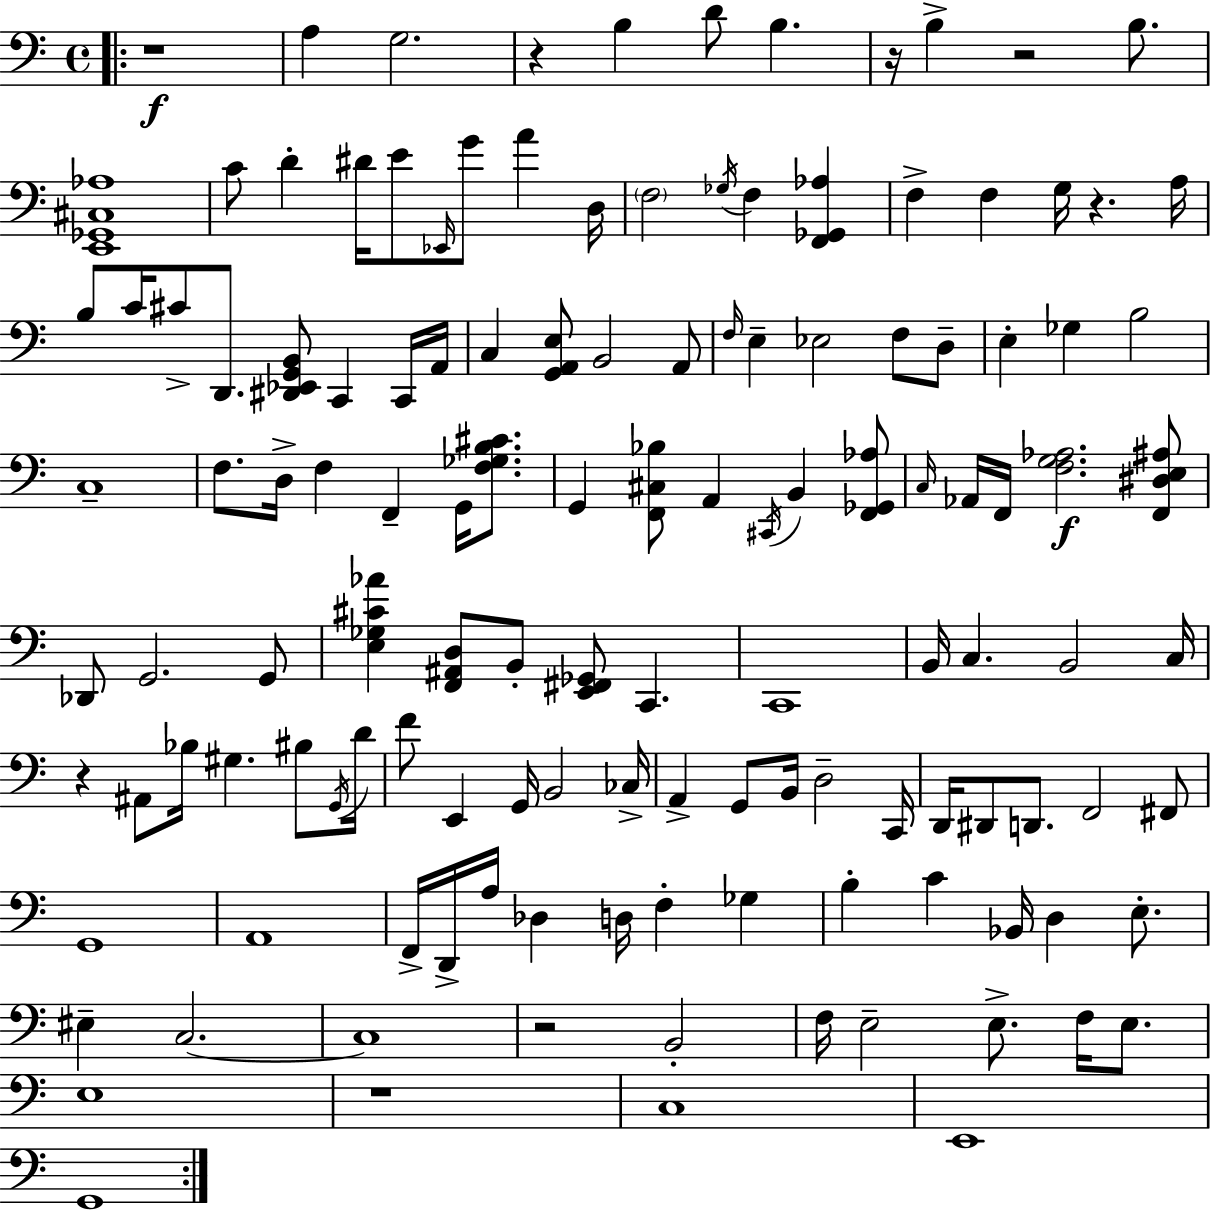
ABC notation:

X:1
T:
M:C
L:1/8
K:Am clef=bass
|: !f!z8 | A,2 G,6 | z2 B,2 D B,3 | z/2 !accent!B,2 z4 B,3/2 |
[E,,_G,,^C,_A,]8 | C .D2 ^D/2 E {_E,,/2} G A2 =D,/2 | F,4 {/_G,/2} F,2 [F,,_G,,_A,]2 | !accent!F,2 F,2 G,/2 z3 A,/2 |
B, C/2 !accent!^C D,,3/2 [^D,,_E,,G,,B,,] =C,,2 =C,,/2 A,,/2 | C,2 [G,,A,,E,] B,,4 A,, | {F,/2} !tenuto!E,2 _E,4 F, !tenuto!D, | .E,2 _G,2 B,4 |
!tenuto!C,8 | F,3/2 !accent!D,/2 F,2 !tenuto!F,,2 G,,/2 [F,_G,B,^C]3/2 | G,,2 [F,,^C,_B,] A,,2 {/^C,,/2} =B,,2 [F,,_G,,_A,] | {C,/2} _A,,/2 F,,/2 !f![F,G,_A,]6 [F,,^D,E,^A,] |
_D,, G,,6 G,, | [E,_G,^C_A]2 [F,,^A,,D,] .B,, [E,,^F,,_G,,] =C,,3 | C,,8 | B,,/2 C,3 B,,4 C,/2 |
z2 ^A,, _B,/2 ^G,3 ^B, {/=G,,/2} D/2 | F E,,2 G,,/2 B,,4 !accent!_C,/2 | !accent!A,,2 G,, B,,/2 !tenuto!D,4 C,,/2 | D,,/2 ^D,, =D,,3/2 F,,4 ^F,, |
G,,8 | A,,8 | !accent!F,,/2 !accent!D,,/2 A,/2 _D,2 =D,/2 .F,2 _G,2 | .B,2 C2 _B,,/2 D,2 .E,3/2 |
!tenuto!^E,2 C,6- | C,8 | z4 .B,,4 | F,/2 !tenuto!E,4 !accent!E,3/2 F,/2 E,3/2 |
E,8 | z8 | C,8 | E,,8 |
G,,8 :|